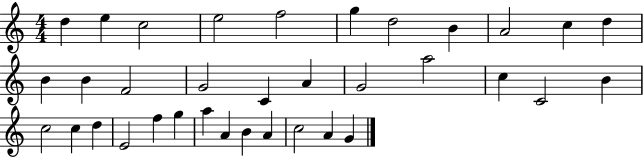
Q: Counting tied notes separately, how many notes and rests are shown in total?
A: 35